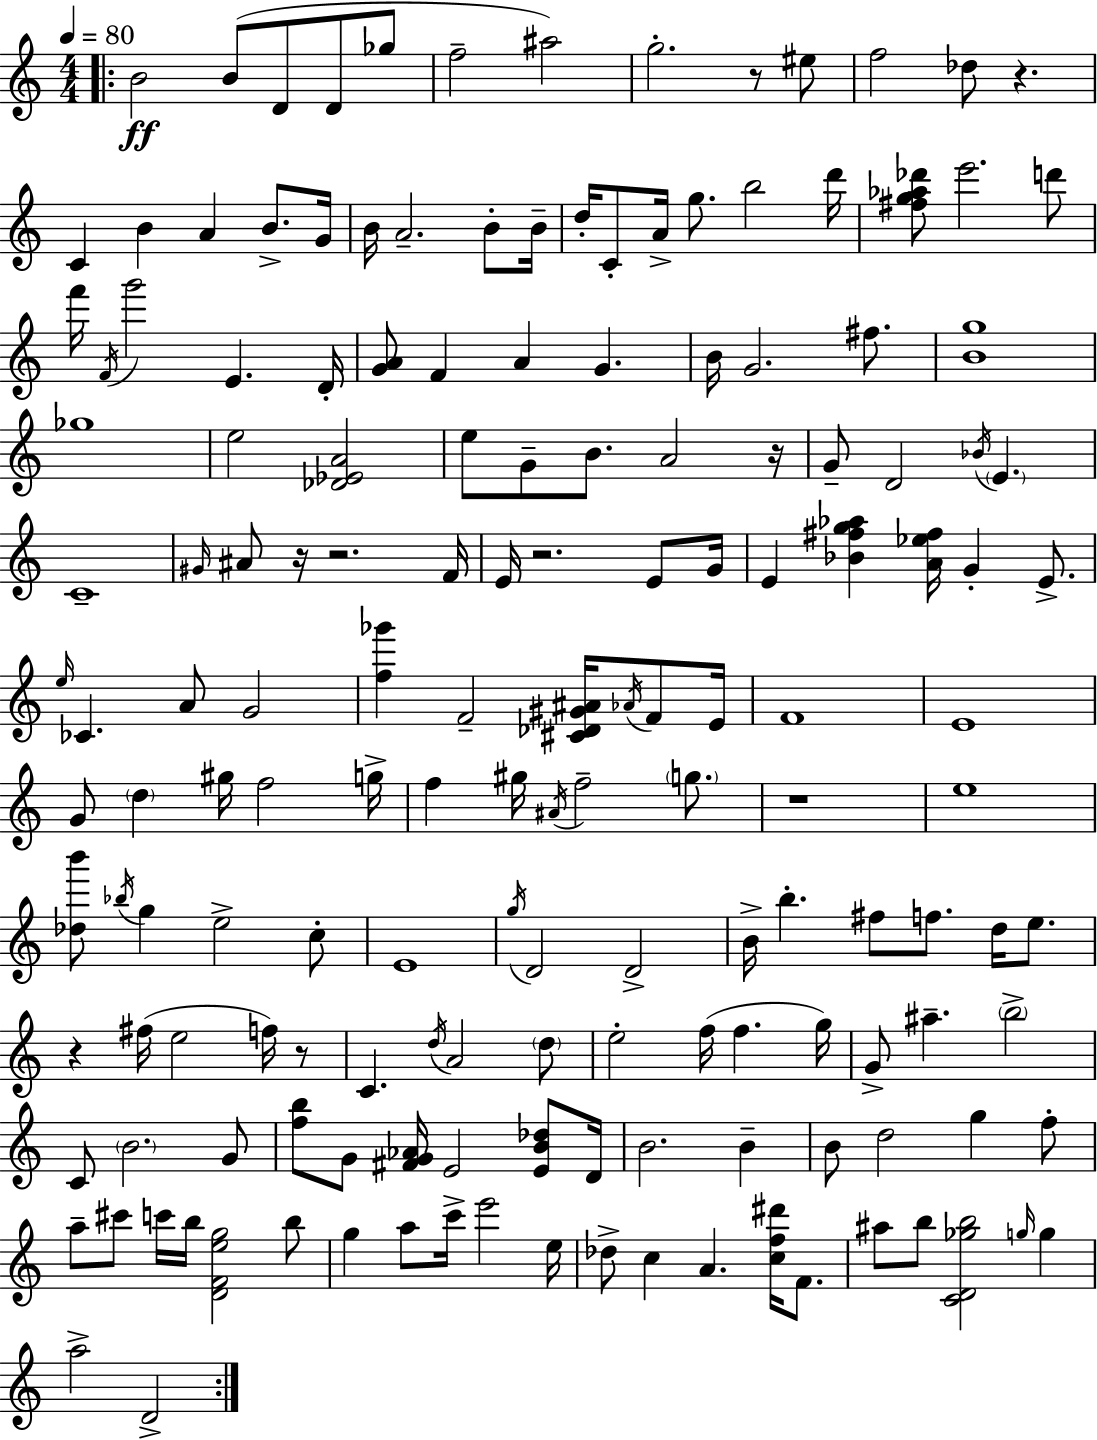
B4/h B4/e D4/e D4/e Gb5/e F5/h A#5/h G5/h. R/e E#5/e F5/h Db5/e R/q. C4/q B4/q A4/q B4/e. G4/s B4/s A4/h. B4/e B4/s D5/s C4/e A4/s G5/e. B5/h D6/s [F#5,G5,Ab5,Db6]/e E6/h. D6/e F6/s {F4/s} G6/h E4/q. D4/s [G4,A4]/e F4/q A4/q G4/q. B4/s G4/h. F#5/e. [B4,G5]/w Gb5/w E5/h [Db4,Eb4,A4]/h E5/e G4/e B4/e. A4/h R/s G4/e D4/h {Bb4/s} E4/q. C4/w {G#4/s} A#4/e R/s R/h. F4/s E4/s R/h. E4/e G4/s E4/q [Bb4,F#5,G5,Ab5]/q [A4,Eb5,F#5]/s G4/q E4/e. {E5/s} Cb4/q. A4/e G4/h [F5,Gb6]/q F4/h [C#4,Db4,G#4,A#4]/s {Ab4/s} F4/e E4/s F4/w E4/w G4/e D5/q G#5/s F5/h G5/s F5/q G#5/s {A#4/s} F5/h G5/e. R/w E5/w [Db5,B6]/e {Bb5/s} G5/q E5/h C5/e E4/w {G5/s} D4/h D4/h B4/s B5/q. F#5/e F5/e. D5/s E5/e. R/q F#5/s E5/h F5/s R/e C4/q. {D5/s} A4/h D5/e E5/h F5/s F5/q. G5/s G4/e A#5/q. B5/h C4/e B4/h. G4/e [F5,B5]/e G4/e [F#4,G4,Ab4]/s E4/h [E4,B4,Db5]/e D4/s B4/h. B4/q B4/e D5/h G5/q F5/e A5/e C#6/e C6/s B5/s [D4,F4,E5,G5]/h B5/e G5/q A5/e C6/s E6/h E5/s Db5/e C5/q A4/q. [C5,F5,D#6]/s F4/e. A#5/e B5/e [C4,D4,Gb5,B5]/h {G5/s} G5/q A5/h D4/h